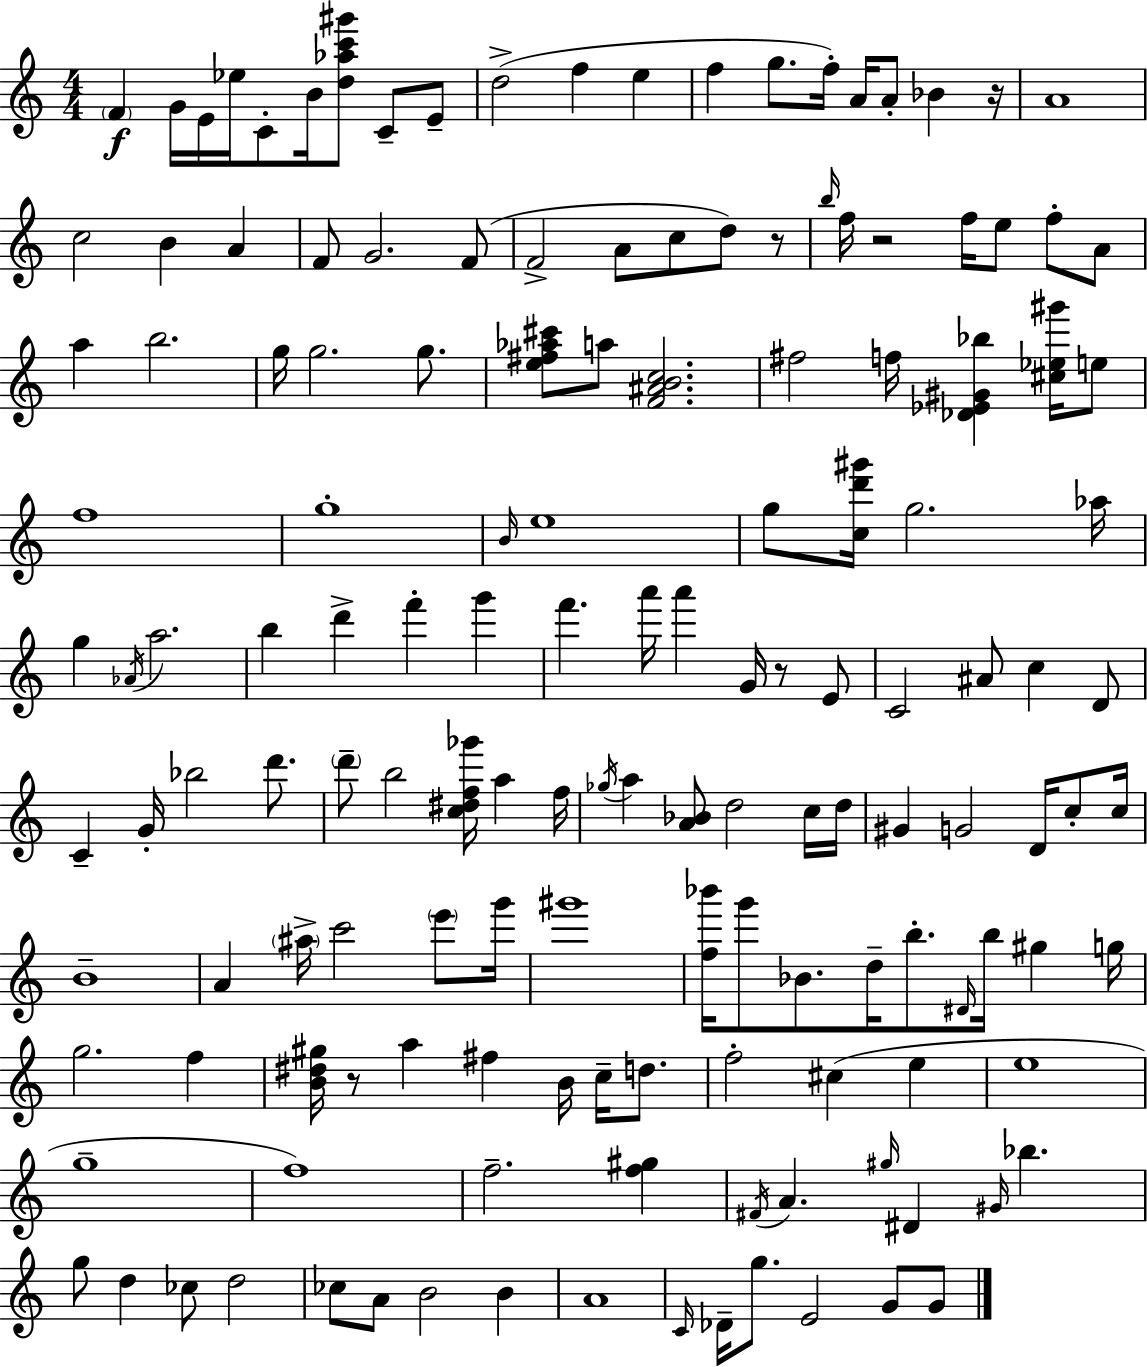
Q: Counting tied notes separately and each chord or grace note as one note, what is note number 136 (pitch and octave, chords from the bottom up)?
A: A4